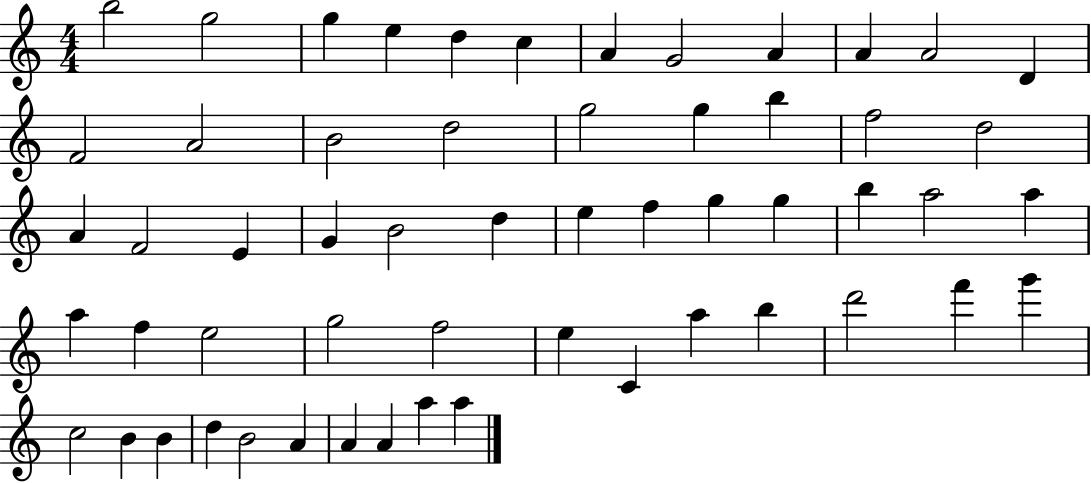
{
  \clef treble
  \numericTimeSignature
  \time 4/4
  \key c \major
  b''2 g''2 | g''4 e''4 d''4 c''4 | a'4 g'2 a'4 | a'4 a'2 d'4 | \break f'2 a'2 | b'2 d''2 | g''2 g''4 b''4 | f''2 d''2 | \break a'4 f'2 e'4 | g'4 b'2 d''4 | e''4 f''4 g''4 g''4 | b''4 a''2 a''4 | \break a''4 f''4 e''2 | g''2 f''2 | e''4 c'4 a''4 b''4 | d'''2 f'''4 g'''4 | \break c''2 b'4 b'4 | d''4 b'2 a'4 | a'4 a'4 a''4 a''4 | \bar "|."
}